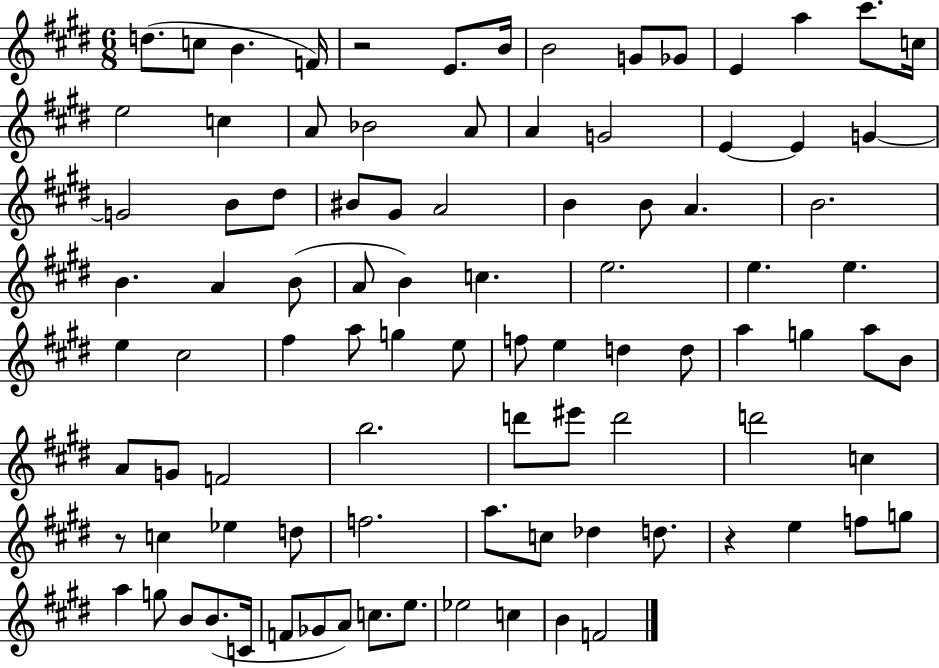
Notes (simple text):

D5/e. C5/e B4/q. F4/s R/h E4/e. B4/s B4/h G4/e Gb4/e E4/q A5/q C#6/e. C5/s E5/h C5/q A4/e Bb4/h A4/e A4/q G4/h E4/q E4/q G4/q G4/h B4/e D#5/e B#4/e G#4/e A4/h B4/q B4/e A4/q. B4/h. B4/q. A4/q B4/e A4/e B4/q C5/q. E5/h. E5/q. E5/q. E5/q C#5/h F#5/q A5/e G5/q E5/e F5/e E5/q D5/q D5/e A5/q G5/q A5/e B4/e A4/e G4/e F4/h B5/h. D6/e E#6/e D6/h D6/h C5/q R/e C5/q Eb5/q D5/e F5/h. A5/e. C5/e Db5/q D5/e. R/q E5/q F5/e G5/e A5/q G5/e B4/e B4/e. C4/s F4/e Gb4/e A4/e C5/e. E5/e. Eb5/h C5/q B4/q F4/h